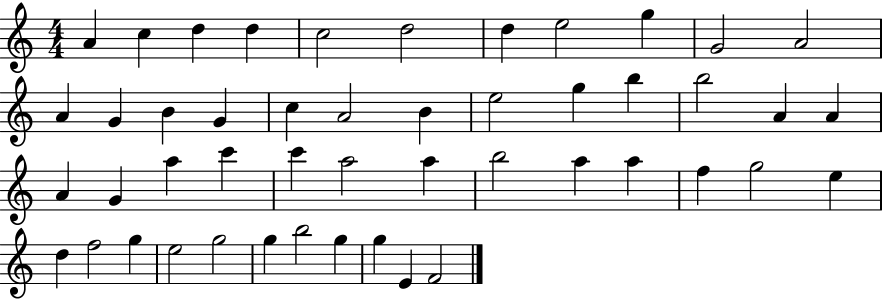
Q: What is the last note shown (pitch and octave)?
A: F4